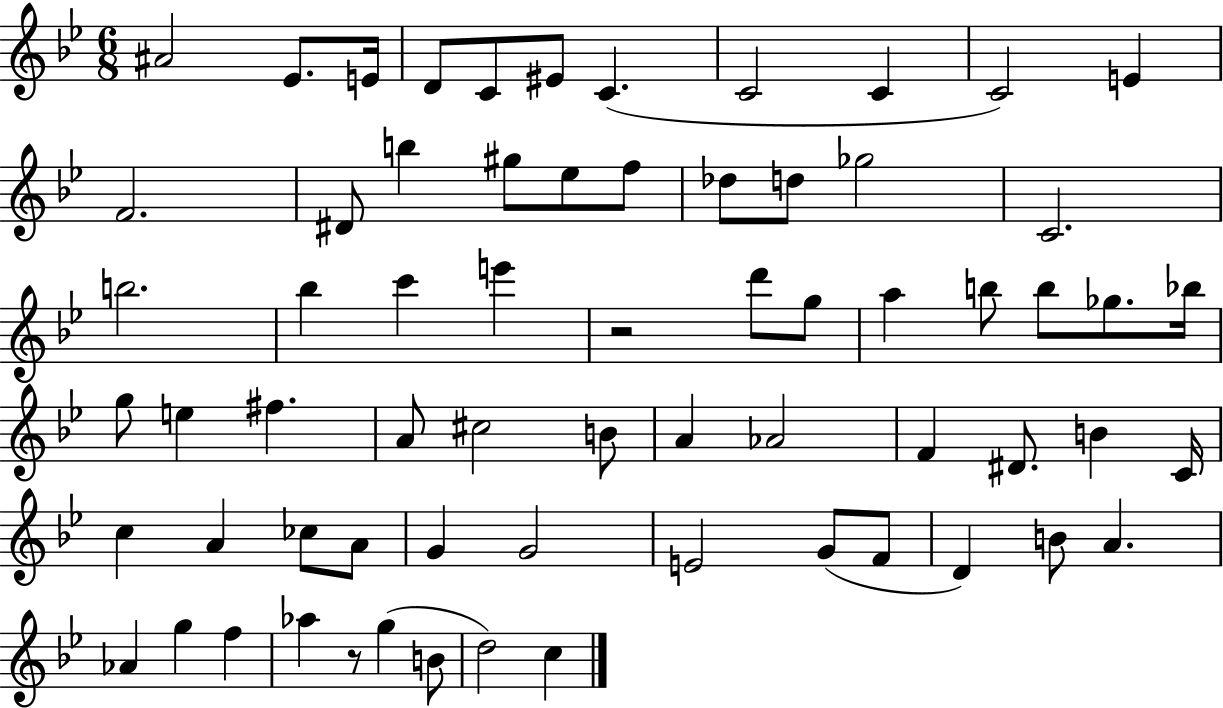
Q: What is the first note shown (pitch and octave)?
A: A#4